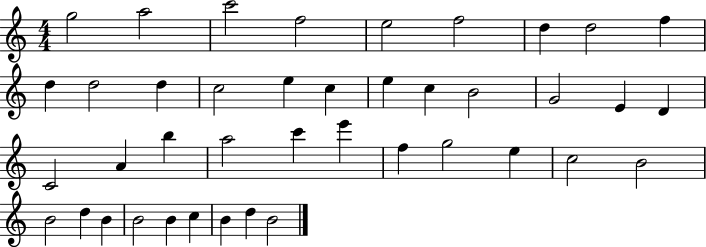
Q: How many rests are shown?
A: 0